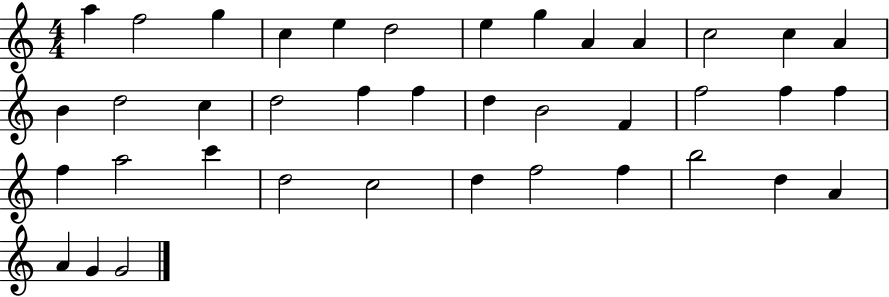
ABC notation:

X:1
T:
M:4/4
L:1/8
K:C
a2 f4 g2 | c2 e2 d4 | e2 g2 A2 A2 | c4 c2 A2 |
B2 d4 c2 | d4 f2 f2 | d2 B4 F2 | f4 f2 f2 |
f2 a4 c'2 | d4 c4 | d2 f4 f2 | b4 d2 A2 |
A2 G2 G4 |]